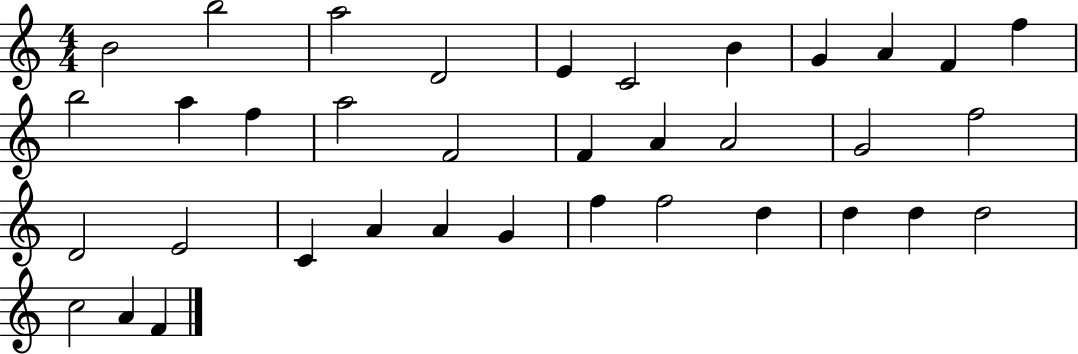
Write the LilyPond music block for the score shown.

{
  \clef treble
  \numericTimeSignature
  \time 4/4
  \key c \major
  b'2 b''2 | a''2 d'2 | e'4 c'2 b'4 | g'4 a'4 f'4 f''4 | \break b''2 a''4 f''4 | a''2 f'2 | f'4 a'4 a'2 | g'2 f''2 | \break d'2 e'2 | c'4 a'4 a'4 g'4 | f''4 f''2 d''4 | d''4 d''4 d''2 | \break c''2 a'4 f'4 | \bar "|."
}